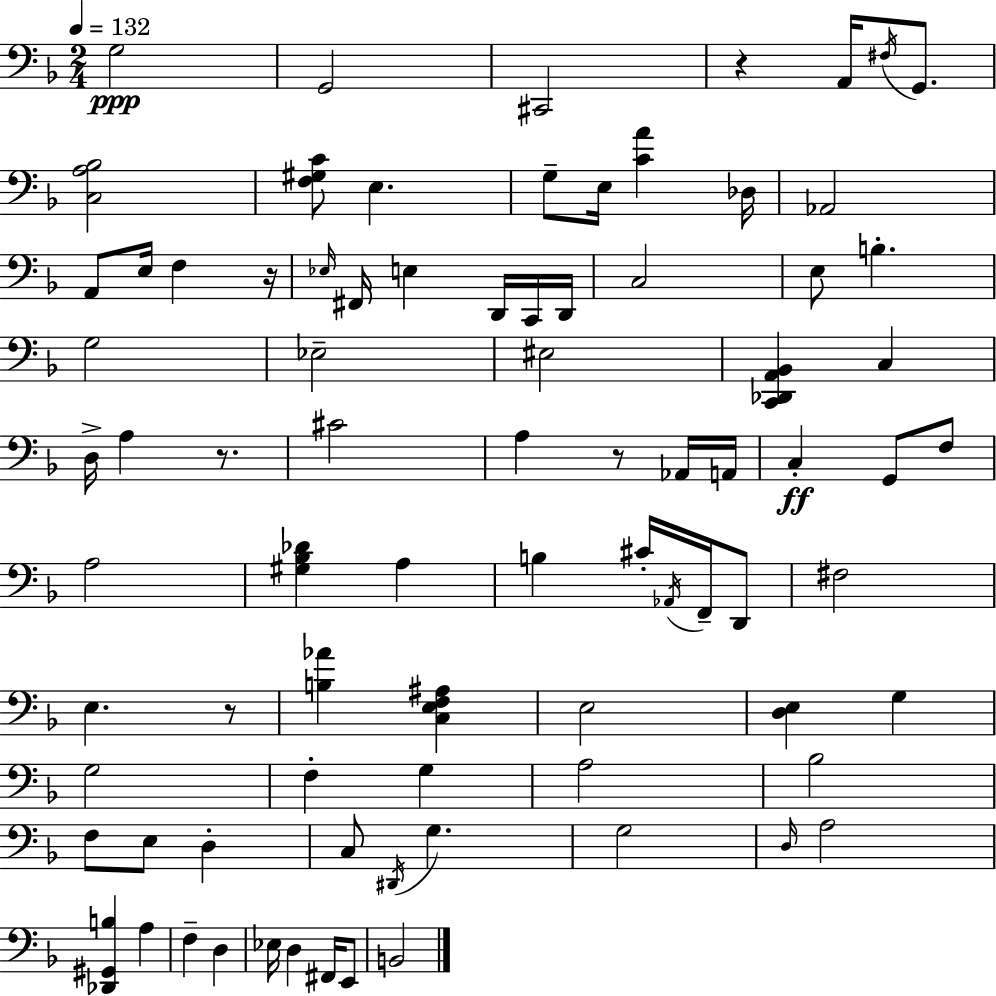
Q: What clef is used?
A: bass